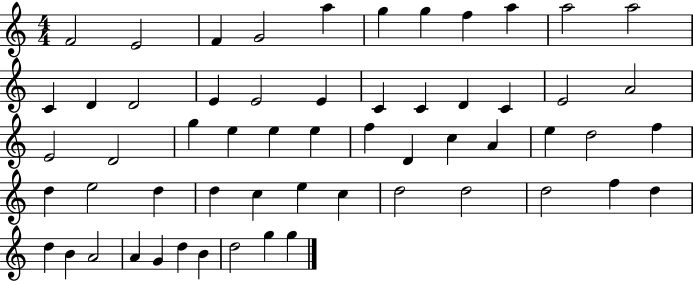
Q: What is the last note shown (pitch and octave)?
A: G5